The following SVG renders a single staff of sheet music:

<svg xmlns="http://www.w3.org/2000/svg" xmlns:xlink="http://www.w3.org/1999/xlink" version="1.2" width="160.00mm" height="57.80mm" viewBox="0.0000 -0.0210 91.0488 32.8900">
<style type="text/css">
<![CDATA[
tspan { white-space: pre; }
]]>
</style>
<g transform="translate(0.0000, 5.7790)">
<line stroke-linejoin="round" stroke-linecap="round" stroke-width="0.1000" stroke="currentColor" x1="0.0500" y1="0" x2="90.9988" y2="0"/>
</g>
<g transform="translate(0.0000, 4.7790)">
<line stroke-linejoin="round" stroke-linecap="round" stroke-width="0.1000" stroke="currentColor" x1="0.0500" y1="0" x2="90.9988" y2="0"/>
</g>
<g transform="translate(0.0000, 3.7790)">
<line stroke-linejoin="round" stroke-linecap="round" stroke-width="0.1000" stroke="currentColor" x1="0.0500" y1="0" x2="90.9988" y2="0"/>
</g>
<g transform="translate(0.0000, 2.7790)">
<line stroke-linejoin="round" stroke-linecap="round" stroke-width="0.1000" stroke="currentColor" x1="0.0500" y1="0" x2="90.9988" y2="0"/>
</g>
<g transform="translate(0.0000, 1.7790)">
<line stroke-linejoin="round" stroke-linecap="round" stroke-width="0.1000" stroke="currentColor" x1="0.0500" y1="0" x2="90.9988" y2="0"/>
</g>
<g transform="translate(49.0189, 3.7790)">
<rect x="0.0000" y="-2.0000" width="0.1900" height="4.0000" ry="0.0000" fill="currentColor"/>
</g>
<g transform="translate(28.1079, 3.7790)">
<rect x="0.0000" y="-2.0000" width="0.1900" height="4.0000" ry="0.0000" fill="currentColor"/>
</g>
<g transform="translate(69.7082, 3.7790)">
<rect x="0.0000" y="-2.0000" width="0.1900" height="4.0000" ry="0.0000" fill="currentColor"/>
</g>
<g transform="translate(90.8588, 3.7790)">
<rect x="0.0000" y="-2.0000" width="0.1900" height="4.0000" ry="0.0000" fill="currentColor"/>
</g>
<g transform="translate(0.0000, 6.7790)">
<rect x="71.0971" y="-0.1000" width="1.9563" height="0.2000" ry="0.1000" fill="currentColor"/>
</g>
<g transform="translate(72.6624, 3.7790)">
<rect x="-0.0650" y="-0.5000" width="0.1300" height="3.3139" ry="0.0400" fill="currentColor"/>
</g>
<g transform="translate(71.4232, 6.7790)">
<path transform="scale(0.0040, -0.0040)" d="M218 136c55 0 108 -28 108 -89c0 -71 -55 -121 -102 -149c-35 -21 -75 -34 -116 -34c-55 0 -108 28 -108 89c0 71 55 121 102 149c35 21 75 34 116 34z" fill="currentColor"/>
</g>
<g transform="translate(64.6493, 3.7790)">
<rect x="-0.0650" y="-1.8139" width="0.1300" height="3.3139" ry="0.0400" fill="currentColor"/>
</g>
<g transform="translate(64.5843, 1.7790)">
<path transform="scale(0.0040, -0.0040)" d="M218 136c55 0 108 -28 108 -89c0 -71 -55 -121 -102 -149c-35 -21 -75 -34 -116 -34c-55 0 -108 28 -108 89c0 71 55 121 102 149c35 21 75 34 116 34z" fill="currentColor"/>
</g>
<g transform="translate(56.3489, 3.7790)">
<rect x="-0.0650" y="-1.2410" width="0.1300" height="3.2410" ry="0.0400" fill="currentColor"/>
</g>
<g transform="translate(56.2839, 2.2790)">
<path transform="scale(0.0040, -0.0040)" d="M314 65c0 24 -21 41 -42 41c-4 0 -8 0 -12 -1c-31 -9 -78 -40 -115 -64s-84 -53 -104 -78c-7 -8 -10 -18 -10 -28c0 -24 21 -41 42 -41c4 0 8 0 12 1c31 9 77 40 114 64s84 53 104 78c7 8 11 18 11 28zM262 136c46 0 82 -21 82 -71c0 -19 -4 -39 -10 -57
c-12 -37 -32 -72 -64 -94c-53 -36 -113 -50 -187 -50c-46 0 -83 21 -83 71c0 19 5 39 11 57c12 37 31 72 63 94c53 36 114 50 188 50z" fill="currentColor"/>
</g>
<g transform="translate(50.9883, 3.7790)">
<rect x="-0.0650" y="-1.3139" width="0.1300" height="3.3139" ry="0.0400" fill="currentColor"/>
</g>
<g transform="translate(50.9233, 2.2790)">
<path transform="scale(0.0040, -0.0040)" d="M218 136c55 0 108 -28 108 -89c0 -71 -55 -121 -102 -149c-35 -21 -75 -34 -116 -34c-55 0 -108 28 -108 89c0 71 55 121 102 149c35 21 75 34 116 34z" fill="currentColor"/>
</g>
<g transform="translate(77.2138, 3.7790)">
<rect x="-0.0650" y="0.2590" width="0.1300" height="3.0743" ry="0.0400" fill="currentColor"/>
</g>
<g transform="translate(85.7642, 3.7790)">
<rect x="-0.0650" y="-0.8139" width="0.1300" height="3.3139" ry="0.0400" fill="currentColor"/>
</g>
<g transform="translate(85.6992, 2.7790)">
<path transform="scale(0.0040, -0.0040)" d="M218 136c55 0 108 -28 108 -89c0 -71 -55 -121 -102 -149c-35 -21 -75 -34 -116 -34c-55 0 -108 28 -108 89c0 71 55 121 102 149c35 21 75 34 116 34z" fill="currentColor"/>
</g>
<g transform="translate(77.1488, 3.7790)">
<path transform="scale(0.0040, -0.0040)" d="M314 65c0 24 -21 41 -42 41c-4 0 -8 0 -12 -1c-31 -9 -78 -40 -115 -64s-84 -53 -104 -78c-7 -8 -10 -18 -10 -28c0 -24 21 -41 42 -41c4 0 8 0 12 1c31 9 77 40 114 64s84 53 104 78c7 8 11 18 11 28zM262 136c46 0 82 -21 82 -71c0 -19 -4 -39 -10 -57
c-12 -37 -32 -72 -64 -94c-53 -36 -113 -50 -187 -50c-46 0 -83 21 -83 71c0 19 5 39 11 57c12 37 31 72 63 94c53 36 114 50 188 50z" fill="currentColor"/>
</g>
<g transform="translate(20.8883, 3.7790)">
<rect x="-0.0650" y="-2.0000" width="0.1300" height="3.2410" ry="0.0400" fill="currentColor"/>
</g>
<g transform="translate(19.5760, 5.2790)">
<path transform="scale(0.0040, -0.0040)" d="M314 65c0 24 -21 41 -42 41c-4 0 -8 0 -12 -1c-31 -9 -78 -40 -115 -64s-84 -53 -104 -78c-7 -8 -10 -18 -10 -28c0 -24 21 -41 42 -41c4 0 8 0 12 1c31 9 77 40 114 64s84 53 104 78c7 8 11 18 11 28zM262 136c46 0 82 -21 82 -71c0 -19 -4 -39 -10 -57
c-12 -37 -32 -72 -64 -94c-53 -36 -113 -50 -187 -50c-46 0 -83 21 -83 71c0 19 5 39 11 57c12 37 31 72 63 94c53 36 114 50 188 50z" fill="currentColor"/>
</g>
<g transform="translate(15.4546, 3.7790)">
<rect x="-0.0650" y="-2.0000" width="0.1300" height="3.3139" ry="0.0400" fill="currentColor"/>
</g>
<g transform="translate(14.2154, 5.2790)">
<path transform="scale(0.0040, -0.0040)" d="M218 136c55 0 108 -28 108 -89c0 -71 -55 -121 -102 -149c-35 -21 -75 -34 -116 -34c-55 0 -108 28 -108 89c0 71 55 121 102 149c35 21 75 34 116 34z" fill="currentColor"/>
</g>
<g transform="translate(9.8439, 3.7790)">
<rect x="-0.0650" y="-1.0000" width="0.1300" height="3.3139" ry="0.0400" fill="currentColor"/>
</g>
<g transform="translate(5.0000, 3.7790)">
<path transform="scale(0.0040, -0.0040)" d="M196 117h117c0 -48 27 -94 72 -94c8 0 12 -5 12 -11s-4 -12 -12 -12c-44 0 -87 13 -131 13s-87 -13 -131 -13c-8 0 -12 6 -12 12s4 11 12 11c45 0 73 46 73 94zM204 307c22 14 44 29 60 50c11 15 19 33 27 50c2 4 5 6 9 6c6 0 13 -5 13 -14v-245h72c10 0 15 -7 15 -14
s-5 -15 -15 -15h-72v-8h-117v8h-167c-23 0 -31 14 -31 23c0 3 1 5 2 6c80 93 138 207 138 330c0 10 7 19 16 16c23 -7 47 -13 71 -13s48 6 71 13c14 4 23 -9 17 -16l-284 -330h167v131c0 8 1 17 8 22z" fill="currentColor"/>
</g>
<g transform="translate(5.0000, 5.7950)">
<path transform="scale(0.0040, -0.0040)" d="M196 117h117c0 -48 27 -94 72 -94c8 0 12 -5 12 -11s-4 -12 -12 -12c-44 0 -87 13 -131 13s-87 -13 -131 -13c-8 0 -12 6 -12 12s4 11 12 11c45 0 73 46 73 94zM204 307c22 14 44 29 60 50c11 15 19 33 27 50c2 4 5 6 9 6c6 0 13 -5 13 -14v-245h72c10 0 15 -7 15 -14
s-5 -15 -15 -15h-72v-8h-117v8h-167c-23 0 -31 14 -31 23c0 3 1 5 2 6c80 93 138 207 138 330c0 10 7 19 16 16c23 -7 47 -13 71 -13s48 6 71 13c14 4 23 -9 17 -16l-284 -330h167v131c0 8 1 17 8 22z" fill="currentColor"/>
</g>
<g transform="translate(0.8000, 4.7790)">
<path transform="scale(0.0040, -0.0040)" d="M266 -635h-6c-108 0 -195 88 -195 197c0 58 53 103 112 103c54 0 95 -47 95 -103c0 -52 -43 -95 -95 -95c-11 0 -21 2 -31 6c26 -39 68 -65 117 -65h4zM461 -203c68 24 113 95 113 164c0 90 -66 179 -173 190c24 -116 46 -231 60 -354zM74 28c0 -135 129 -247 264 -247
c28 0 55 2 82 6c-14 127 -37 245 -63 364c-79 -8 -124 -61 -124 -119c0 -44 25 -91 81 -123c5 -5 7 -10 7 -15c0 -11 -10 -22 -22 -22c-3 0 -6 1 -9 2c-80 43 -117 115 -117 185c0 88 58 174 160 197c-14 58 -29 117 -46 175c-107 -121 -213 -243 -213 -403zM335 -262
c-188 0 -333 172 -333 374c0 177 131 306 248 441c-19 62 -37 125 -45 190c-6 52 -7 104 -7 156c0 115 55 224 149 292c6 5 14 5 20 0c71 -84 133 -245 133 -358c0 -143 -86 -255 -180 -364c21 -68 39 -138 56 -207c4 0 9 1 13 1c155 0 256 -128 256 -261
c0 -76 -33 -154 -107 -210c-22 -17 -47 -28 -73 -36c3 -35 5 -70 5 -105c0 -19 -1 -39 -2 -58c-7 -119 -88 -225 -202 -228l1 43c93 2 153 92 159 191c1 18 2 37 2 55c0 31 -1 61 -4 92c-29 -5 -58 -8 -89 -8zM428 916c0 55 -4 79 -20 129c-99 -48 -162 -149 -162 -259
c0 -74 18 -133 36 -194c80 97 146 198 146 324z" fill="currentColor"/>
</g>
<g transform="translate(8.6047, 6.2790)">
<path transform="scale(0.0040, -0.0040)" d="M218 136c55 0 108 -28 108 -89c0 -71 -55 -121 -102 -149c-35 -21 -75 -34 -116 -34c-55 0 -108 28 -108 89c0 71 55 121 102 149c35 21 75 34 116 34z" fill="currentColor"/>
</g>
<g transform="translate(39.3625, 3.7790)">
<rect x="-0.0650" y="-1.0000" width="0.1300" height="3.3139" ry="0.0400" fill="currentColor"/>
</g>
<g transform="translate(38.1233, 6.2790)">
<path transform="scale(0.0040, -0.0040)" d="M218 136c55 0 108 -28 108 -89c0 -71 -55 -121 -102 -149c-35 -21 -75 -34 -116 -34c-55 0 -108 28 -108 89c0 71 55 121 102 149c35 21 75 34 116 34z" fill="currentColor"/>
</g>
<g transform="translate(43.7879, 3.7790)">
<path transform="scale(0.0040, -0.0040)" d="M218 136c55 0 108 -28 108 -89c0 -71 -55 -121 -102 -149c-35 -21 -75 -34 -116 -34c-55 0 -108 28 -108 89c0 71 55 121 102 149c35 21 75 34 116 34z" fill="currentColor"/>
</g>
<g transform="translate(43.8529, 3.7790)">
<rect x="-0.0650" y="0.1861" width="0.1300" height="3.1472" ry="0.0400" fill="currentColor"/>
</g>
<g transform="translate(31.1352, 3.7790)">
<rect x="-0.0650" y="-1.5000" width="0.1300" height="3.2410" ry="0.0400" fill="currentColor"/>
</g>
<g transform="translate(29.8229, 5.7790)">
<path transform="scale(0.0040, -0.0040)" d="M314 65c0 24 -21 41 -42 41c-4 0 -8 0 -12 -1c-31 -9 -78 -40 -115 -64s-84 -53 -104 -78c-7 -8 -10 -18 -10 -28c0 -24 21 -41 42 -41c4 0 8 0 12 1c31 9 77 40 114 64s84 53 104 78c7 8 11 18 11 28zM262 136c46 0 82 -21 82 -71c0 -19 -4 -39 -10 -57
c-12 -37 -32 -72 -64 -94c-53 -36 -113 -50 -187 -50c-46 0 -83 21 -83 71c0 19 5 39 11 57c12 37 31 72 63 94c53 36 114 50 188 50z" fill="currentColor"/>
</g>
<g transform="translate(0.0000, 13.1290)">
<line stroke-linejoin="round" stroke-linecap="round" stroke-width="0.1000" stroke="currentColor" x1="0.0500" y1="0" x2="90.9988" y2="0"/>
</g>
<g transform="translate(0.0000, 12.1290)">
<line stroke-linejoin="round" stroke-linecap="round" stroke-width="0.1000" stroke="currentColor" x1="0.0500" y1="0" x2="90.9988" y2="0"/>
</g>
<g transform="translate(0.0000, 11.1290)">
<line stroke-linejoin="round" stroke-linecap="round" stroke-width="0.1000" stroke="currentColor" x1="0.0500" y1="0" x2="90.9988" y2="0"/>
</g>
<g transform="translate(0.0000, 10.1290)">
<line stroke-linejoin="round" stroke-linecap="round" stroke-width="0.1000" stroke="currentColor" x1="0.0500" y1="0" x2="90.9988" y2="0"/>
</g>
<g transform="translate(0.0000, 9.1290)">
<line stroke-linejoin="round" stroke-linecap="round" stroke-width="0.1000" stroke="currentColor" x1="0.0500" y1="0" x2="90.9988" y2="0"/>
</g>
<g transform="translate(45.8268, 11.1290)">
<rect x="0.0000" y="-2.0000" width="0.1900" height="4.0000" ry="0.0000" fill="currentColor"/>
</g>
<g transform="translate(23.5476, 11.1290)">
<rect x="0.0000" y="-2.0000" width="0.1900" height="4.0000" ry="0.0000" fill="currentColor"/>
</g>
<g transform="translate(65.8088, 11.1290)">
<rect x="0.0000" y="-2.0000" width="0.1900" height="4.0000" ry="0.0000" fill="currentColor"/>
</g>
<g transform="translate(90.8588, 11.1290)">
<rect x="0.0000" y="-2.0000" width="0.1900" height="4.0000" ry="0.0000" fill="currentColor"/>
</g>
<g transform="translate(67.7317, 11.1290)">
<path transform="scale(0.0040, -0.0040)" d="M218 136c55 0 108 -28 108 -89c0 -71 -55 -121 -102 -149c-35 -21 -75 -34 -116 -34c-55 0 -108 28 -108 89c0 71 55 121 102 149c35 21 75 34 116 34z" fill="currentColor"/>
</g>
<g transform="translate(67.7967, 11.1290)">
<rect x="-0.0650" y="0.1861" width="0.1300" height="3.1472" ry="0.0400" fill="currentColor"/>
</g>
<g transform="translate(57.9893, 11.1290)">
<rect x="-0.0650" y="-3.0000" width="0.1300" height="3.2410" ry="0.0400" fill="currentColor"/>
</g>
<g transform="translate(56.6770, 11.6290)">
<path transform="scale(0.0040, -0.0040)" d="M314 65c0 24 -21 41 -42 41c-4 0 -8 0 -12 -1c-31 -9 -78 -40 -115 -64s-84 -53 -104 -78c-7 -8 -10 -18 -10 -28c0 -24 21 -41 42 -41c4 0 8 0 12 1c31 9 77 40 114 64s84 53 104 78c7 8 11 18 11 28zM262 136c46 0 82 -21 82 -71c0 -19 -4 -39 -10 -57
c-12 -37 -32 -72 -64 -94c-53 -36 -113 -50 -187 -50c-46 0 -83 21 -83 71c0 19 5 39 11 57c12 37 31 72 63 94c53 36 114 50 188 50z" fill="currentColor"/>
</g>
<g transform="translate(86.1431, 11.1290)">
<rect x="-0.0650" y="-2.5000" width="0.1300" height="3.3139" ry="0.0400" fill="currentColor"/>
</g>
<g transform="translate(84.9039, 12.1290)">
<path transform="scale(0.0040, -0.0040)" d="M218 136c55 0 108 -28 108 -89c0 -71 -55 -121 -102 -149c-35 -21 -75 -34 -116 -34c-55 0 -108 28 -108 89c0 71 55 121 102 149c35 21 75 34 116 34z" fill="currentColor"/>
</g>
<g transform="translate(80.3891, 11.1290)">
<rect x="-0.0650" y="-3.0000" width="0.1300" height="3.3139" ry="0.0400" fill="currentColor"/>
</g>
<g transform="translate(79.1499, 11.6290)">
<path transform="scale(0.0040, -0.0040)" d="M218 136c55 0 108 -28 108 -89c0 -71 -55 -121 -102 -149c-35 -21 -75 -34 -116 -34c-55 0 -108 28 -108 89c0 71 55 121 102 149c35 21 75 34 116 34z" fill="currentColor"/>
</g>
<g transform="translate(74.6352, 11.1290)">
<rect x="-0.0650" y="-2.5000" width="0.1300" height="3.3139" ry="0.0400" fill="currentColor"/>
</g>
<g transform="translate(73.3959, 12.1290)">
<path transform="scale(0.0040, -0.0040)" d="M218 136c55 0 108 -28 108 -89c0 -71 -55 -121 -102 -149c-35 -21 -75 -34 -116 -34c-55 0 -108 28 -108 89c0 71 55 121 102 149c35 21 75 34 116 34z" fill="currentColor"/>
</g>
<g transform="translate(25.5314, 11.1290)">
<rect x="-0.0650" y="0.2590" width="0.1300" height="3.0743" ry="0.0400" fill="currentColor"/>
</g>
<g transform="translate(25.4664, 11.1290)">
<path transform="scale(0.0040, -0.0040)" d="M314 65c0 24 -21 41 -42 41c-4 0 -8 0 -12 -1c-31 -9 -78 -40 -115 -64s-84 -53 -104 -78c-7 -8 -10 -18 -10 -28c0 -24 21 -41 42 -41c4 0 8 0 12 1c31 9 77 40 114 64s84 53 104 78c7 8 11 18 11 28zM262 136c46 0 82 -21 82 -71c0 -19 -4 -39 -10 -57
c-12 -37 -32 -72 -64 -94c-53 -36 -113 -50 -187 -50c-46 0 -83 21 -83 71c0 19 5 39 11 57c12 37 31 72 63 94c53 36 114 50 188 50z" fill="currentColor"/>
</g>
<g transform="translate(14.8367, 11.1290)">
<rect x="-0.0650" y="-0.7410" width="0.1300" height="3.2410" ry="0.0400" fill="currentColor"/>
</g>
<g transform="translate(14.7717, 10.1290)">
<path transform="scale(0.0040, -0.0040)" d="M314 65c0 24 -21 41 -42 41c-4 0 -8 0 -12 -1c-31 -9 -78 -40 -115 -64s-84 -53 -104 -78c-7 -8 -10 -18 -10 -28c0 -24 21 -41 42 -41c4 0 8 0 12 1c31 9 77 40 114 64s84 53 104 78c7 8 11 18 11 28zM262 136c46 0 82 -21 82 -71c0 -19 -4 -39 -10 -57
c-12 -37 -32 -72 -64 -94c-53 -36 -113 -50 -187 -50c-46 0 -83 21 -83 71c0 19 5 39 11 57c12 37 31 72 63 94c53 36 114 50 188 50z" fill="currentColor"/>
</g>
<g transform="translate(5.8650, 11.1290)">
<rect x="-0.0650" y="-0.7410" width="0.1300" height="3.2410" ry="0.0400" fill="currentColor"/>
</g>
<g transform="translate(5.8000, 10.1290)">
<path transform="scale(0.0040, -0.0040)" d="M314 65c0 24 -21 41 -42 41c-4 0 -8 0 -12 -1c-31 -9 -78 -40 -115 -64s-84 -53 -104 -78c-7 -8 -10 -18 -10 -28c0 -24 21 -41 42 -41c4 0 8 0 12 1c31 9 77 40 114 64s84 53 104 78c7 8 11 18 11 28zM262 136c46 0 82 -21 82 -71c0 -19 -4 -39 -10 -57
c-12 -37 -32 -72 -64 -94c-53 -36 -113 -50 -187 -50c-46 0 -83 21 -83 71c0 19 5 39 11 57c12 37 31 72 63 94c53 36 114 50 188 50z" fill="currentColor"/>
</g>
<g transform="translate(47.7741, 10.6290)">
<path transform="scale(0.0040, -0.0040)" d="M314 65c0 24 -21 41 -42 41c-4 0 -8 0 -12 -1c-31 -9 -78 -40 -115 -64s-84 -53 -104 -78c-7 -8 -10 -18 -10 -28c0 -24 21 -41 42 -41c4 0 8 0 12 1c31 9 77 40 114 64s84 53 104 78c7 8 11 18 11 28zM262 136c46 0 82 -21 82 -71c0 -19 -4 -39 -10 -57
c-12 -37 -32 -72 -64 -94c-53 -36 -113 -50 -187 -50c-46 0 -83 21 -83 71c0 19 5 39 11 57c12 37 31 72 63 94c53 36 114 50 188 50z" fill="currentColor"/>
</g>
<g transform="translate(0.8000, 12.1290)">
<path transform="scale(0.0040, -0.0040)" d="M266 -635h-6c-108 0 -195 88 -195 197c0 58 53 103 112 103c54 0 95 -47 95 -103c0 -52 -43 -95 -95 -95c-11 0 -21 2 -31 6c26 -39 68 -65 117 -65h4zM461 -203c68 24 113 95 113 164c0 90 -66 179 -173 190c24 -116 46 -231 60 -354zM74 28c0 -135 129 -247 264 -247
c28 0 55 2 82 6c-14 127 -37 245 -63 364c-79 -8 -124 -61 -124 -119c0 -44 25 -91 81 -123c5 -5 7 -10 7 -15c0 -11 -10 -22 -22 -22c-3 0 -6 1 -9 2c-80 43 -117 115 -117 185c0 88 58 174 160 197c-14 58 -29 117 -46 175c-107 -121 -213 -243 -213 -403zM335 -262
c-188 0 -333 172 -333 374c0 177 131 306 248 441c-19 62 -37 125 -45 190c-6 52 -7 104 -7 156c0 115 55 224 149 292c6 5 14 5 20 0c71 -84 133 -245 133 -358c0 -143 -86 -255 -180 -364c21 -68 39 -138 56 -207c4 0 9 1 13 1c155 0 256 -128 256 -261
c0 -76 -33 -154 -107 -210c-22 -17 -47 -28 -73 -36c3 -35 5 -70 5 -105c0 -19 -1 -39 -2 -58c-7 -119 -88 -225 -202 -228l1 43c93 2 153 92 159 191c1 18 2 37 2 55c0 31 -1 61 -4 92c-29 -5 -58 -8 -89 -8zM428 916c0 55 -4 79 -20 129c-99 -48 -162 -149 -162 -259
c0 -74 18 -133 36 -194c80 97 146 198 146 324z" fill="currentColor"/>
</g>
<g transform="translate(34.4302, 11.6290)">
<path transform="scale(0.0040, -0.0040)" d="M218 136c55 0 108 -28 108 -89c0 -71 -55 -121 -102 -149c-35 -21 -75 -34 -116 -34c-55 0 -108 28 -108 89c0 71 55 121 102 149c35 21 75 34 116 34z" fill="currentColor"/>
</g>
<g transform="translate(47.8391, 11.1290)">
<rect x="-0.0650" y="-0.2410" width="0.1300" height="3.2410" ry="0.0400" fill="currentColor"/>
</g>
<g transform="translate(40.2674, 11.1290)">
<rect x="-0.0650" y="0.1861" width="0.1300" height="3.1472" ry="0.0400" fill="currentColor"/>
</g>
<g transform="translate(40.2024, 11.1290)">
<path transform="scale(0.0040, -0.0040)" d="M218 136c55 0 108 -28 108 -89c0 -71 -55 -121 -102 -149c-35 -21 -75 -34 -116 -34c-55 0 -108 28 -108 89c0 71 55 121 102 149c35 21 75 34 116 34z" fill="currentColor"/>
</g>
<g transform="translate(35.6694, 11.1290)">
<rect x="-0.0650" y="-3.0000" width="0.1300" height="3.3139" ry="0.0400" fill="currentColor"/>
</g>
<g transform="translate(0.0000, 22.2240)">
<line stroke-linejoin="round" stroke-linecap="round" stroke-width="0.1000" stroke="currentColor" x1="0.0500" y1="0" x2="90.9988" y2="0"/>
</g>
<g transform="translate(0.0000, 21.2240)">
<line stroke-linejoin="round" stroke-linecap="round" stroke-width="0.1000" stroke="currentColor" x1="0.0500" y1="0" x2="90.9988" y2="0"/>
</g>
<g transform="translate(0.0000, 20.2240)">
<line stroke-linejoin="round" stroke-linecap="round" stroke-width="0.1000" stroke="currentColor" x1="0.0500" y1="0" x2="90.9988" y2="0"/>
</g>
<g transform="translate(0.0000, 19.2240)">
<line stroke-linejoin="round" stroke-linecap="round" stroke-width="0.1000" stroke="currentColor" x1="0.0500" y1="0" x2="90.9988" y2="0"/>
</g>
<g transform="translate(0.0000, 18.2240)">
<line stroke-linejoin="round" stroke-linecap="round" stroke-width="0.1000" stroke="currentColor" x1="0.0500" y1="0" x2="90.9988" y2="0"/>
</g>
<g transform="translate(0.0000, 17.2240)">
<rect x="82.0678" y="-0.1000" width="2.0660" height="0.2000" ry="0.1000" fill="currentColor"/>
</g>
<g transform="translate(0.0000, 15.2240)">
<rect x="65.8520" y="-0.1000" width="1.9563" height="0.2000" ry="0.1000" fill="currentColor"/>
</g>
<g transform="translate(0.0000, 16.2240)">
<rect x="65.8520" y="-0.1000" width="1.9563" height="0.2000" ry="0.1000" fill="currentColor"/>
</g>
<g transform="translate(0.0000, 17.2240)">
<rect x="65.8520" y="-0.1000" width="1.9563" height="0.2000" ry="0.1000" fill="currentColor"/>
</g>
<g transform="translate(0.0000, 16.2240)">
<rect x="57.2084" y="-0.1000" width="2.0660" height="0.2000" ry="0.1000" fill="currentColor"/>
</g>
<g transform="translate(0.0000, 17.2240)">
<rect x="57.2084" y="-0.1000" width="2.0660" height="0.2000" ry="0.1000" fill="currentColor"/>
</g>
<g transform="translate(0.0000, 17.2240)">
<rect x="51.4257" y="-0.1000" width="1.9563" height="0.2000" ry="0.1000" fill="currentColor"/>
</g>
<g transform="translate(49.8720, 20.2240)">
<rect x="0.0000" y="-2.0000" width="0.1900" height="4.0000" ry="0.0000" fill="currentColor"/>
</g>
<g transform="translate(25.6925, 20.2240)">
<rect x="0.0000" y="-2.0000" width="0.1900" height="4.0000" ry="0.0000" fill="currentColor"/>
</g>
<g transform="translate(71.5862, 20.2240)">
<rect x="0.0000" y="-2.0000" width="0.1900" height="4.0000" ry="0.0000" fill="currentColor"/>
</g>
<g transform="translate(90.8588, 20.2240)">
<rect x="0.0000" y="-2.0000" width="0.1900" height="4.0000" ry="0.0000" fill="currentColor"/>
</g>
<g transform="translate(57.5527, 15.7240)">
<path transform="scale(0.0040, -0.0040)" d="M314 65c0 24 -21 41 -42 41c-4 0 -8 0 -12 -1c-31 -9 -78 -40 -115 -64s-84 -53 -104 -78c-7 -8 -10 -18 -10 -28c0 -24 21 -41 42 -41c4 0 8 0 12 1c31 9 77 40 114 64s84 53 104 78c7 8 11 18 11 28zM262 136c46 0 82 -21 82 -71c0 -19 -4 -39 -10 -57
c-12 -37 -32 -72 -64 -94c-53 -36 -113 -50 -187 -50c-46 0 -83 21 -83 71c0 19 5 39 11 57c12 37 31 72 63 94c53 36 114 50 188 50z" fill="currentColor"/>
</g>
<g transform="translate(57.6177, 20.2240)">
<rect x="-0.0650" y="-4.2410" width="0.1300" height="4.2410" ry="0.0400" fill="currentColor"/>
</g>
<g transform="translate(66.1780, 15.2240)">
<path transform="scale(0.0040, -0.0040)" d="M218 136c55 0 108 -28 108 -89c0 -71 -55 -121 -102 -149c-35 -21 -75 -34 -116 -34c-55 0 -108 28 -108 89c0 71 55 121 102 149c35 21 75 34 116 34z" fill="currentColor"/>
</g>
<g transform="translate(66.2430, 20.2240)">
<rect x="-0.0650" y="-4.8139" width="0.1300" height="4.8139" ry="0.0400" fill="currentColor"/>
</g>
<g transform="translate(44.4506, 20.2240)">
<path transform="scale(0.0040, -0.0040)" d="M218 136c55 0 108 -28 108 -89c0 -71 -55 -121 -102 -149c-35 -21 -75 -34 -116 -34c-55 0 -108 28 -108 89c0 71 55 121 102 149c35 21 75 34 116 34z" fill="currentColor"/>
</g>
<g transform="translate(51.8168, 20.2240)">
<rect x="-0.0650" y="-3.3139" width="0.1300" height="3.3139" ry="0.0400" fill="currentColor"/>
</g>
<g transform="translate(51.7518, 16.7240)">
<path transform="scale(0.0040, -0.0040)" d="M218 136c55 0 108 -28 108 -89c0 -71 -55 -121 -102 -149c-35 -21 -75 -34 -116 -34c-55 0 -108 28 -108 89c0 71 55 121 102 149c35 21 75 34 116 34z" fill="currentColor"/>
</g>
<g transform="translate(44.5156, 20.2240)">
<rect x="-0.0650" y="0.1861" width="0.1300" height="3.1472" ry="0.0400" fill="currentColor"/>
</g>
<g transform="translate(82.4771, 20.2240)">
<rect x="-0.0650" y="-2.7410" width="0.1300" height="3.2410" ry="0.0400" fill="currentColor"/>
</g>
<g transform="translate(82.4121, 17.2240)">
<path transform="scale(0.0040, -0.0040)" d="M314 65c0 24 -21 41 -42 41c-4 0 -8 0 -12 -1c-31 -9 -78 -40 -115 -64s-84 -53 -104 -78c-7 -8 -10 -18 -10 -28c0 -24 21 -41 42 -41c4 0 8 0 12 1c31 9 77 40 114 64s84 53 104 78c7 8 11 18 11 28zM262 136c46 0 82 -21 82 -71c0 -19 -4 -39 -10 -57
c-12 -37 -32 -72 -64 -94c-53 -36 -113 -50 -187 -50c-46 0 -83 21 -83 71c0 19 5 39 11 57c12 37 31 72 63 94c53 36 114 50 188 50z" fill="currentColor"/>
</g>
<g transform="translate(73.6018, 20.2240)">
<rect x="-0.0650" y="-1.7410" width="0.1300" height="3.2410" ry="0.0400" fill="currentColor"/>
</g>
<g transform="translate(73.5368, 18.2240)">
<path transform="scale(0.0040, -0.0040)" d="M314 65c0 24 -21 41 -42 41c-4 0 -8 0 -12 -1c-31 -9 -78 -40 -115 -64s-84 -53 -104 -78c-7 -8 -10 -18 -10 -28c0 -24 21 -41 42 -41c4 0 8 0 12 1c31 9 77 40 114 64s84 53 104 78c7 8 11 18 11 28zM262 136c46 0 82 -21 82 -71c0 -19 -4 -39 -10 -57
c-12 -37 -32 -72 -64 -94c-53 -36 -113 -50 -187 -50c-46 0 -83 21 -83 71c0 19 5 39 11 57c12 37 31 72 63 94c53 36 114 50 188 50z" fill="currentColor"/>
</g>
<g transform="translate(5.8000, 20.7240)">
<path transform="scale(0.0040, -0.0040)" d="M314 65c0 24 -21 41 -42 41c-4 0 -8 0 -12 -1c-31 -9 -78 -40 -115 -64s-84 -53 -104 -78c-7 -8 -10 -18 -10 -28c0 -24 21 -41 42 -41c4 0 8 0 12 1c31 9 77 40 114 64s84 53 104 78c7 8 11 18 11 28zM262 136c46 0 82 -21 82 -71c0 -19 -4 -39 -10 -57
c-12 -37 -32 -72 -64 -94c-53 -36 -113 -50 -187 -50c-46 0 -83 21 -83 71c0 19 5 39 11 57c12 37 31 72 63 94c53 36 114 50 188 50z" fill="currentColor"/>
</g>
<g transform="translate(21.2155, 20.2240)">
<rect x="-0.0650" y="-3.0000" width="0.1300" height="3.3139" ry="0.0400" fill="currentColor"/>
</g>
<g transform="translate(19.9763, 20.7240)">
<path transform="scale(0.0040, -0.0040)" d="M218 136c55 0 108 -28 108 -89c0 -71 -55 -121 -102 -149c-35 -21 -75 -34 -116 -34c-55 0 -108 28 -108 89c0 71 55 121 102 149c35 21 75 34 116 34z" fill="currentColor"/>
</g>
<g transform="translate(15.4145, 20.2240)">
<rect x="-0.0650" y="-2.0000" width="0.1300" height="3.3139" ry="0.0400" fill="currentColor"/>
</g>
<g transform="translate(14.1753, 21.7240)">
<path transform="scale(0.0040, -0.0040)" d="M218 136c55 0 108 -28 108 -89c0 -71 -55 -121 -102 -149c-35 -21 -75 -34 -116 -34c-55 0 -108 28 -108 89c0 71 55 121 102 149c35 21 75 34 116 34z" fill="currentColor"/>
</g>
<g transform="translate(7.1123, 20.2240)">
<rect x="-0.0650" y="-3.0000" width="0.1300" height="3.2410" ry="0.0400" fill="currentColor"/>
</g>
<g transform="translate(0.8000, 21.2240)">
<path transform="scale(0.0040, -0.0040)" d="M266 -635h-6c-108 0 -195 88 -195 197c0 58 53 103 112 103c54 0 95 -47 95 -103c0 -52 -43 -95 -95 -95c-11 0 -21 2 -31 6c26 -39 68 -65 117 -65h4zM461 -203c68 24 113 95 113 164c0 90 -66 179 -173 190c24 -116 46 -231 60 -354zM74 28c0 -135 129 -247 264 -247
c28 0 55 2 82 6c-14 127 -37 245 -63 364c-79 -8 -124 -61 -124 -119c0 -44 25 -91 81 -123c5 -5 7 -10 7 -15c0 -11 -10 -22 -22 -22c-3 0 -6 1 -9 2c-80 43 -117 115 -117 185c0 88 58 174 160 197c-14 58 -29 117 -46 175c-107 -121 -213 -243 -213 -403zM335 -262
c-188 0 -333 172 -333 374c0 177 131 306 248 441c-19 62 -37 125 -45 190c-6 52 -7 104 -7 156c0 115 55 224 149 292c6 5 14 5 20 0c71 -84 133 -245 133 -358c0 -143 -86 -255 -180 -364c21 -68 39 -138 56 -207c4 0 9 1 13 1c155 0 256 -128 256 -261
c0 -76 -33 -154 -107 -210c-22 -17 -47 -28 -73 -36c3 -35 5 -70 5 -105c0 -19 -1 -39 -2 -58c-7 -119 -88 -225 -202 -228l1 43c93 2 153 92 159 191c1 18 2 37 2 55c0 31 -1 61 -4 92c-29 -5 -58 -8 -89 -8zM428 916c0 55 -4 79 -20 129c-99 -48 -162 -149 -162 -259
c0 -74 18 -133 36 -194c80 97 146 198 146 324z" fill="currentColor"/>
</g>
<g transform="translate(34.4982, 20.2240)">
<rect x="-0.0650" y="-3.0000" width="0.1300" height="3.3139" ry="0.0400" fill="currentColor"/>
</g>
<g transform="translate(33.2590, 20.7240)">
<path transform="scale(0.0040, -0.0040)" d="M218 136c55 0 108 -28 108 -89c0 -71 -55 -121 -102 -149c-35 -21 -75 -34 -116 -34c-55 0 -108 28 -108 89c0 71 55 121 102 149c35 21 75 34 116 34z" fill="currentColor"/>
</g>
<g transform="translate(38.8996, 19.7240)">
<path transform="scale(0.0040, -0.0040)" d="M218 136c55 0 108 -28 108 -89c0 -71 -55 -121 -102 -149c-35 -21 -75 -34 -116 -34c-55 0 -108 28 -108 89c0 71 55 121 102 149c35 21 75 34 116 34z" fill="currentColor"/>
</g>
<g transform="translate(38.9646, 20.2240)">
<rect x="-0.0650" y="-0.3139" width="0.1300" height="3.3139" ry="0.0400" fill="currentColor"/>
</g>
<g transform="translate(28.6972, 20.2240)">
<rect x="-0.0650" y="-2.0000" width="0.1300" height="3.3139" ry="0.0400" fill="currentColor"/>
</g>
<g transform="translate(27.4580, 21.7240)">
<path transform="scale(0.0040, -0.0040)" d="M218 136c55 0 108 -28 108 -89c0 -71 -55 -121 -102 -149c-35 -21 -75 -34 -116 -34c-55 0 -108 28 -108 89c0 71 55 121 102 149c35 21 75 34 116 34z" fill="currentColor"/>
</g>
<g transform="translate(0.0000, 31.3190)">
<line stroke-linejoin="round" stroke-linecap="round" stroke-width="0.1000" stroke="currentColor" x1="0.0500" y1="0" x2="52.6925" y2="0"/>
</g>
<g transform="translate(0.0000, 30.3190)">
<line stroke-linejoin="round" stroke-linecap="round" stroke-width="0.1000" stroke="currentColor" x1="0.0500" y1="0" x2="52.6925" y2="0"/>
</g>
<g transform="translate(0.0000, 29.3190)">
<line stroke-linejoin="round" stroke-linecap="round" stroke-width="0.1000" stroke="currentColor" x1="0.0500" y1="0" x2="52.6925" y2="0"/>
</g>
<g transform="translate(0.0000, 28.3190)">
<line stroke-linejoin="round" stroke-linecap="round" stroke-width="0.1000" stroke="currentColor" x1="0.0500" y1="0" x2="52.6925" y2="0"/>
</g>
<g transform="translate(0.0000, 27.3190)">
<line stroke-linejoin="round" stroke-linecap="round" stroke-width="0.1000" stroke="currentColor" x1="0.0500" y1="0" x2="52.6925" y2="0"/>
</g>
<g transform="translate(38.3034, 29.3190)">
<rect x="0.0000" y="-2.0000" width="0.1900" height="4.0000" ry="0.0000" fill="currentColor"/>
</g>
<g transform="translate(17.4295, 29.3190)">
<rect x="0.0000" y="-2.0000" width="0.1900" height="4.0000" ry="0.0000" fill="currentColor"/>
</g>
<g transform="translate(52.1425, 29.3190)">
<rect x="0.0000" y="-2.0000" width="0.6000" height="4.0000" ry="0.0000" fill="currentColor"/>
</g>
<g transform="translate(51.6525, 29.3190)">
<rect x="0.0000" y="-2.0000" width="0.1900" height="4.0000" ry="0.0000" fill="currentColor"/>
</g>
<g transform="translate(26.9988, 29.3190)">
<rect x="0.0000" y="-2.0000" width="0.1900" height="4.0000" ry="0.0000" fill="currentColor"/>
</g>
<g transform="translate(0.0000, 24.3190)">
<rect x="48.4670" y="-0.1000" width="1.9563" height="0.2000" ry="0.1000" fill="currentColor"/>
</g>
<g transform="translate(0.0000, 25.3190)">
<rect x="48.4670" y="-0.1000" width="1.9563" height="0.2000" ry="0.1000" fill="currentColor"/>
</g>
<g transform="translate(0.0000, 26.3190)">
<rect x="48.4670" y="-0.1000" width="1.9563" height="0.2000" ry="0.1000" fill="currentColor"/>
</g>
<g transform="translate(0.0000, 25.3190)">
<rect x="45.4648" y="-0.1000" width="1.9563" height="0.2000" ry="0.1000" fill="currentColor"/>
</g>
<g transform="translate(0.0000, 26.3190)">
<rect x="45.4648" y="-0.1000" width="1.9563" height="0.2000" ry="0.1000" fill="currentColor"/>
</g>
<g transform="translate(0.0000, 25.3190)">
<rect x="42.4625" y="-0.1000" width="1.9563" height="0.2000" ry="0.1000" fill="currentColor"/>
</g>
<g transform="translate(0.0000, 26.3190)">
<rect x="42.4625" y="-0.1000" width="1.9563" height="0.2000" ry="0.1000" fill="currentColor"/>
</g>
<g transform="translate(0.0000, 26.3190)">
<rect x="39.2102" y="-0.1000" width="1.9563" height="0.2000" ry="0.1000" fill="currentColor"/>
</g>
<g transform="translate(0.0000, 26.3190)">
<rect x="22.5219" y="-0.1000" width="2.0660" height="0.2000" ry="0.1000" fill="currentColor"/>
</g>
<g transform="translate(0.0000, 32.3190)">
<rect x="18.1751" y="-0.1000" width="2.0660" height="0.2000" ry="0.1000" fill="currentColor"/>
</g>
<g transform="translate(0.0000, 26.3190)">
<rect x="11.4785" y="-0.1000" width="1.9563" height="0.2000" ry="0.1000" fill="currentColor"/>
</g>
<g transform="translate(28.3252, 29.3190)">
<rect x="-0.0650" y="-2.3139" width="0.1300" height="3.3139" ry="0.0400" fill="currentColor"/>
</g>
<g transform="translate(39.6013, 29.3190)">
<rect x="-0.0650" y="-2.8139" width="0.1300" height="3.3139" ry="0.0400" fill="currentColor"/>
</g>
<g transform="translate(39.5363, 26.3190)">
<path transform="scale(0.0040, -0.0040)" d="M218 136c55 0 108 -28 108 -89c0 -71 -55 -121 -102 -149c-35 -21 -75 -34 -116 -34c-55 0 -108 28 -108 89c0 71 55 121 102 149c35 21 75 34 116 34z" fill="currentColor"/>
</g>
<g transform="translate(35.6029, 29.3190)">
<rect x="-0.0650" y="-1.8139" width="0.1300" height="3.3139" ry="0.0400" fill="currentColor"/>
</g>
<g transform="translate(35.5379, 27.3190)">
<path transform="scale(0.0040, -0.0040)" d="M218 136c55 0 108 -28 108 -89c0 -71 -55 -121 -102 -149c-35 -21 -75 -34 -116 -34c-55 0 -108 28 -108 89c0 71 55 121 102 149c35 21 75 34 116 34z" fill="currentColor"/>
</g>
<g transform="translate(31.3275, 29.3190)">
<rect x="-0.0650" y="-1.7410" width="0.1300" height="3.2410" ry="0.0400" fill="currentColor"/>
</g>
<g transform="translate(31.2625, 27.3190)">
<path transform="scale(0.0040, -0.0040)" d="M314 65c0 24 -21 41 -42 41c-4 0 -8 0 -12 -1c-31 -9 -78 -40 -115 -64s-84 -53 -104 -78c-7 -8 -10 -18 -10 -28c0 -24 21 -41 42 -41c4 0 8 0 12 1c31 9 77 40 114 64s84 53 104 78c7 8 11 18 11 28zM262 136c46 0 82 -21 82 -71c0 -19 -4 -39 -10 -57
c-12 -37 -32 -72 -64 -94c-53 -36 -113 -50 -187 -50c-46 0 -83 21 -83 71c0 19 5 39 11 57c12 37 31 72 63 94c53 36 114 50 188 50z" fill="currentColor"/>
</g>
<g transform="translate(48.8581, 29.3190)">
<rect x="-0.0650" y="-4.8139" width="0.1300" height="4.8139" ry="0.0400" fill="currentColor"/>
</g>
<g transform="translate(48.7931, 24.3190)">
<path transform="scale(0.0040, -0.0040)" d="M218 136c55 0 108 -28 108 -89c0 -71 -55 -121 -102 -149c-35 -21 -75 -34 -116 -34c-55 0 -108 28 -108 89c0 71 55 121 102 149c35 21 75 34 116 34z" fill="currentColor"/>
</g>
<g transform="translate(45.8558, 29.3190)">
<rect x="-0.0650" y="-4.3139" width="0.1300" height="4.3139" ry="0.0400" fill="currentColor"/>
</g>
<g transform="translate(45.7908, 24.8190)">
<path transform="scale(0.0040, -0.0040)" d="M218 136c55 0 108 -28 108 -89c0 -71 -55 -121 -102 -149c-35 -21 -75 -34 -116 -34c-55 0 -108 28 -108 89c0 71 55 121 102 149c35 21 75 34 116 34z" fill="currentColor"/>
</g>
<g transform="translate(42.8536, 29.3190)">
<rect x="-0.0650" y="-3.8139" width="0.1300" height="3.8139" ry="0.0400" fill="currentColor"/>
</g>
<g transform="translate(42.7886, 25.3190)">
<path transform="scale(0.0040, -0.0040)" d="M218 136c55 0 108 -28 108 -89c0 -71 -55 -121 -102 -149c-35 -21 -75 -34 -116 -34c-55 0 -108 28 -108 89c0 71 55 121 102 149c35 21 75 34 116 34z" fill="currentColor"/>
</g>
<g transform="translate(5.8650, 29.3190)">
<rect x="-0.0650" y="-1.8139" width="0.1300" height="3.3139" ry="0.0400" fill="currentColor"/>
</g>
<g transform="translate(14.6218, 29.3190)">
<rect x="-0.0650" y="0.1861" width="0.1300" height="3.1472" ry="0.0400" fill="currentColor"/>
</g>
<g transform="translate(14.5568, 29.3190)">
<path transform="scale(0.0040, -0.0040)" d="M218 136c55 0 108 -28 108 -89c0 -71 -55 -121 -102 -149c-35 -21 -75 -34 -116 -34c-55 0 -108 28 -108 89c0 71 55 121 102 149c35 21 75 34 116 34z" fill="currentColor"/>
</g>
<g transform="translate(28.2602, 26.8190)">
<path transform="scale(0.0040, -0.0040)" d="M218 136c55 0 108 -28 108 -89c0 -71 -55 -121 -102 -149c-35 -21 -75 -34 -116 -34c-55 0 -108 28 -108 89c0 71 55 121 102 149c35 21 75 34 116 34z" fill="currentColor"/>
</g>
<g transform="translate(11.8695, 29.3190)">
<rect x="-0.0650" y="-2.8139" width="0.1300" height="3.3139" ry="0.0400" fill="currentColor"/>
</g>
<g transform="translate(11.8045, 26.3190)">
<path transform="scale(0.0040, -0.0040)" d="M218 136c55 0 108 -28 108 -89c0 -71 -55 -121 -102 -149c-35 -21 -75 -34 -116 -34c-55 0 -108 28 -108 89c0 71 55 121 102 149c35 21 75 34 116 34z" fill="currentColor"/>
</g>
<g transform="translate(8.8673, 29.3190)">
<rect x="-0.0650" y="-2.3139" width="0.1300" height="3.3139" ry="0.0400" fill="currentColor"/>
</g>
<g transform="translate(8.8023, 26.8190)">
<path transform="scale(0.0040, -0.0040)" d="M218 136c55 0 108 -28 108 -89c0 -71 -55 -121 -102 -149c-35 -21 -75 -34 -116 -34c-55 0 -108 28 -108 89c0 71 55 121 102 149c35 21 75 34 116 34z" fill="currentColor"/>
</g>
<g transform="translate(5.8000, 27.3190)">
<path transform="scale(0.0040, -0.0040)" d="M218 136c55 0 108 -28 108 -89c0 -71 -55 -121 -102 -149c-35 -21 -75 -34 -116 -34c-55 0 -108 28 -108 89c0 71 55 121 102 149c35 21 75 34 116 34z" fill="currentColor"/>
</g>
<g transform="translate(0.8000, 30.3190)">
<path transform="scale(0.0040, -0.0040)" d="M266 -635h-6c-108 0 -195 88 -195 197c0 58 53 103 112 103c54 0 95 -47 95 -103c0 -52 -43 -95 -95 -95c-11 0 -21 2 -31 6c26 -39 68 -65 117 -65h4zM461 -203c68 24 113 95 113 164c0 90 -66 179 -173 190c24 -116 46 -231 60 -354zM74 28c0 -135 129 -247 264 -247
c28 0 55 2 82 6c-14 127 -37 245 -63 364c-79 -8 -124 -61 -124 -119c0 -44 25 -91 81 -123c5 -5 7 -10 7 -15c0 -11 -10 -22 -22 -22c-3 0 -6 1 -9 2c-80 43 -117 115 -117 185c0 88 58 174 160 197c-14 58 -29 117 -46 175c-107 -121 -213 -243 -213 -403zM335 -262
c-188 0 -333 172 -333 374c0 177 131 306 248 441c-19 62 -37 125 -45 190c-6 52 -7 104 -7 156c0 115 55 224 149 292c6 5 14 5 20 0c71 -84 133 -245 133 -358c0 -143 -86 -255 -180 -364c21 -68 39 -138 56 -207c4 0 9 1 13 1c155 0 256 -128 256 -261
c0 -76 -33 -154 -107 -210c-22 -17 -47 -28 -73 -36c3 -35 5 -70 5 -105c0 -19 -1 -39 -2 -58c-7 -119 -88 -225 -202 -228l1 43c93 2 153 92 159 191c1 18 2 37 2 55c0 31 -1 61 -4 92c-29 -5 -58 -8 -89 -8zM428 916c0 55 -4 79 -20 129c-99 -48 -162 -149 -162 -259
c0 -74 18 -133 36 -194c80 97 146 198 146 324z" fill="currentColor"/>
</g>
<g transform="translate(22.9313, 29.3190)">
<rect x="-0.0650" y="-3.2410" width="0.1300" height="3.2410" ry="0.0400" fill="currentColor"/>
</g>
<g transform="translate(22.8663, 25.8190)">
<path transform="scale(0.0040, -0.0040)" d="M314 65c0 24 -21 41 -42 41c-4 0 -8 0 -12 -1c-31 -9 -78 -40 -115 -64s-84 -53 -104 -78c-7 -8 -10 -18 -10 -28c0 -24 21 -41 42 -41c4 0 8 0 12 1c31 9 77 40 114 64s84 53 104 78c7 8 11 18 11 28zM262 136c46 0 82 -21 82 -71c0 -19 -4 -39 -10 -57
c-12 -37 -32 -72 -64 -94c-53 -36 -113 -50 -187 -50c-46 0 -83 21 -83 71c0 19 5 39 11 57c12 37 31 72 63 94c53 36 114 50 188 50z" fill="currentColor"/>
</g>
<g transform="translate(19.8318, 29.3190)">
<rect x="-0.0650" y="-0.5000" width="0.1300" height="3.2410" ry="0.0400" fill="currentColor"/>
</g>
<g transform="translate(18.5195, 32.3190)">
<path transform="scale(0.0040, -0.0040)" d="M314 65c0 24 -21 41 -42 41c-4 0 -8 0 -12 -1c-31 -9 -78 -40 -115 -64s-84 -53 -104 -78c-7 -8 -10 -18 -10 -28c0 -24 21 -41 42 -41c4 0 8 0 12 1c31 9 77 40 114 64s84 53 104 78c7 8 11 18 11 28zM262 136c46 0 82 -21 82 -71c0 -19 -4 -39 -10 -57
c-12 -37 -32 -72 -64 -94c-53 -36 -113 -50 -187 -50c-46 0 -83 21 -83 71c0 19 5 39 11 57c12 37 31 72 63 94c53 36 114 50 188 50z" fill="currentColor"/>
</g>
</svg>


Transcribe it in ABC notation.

X:1
T:
M:4/4
L:1/8
K:C
D2 F2 F4 | E4 D2 B2 | e2 e4 f2 | C2 B4 d2 |
d4 d4 | B4 A2 B2 | c4 A4 | B2 G2 A2 G2 |
A4 F2 A2 | F2 A2 c2 B2 | b2 d'4 e'2 | f4 a4 |
f2 g2 a2 B2 | C4 b4 | g2 f4 f2 | a2 c'2 d'2 e'2 |]